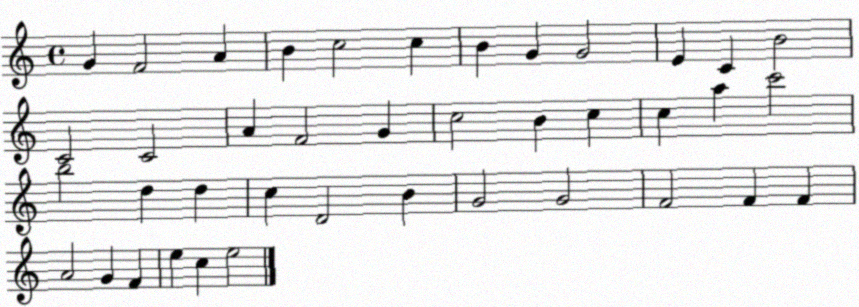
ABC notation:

X:1
T:
M:C
L:1/8
K:C
G2 F4 A2 | B2 c4 c2 | B2 G2 G4 | E2 C2 B4 |
C4 C4 | A2 F4 G2 | c4 B2 c2 | c2 a2 c'4 |
b4 d2 d2 | c2 D4 B2 | G4 G4 | F4 F2 F2 |
A4 G2 F2 | e2 c2 e4 |]